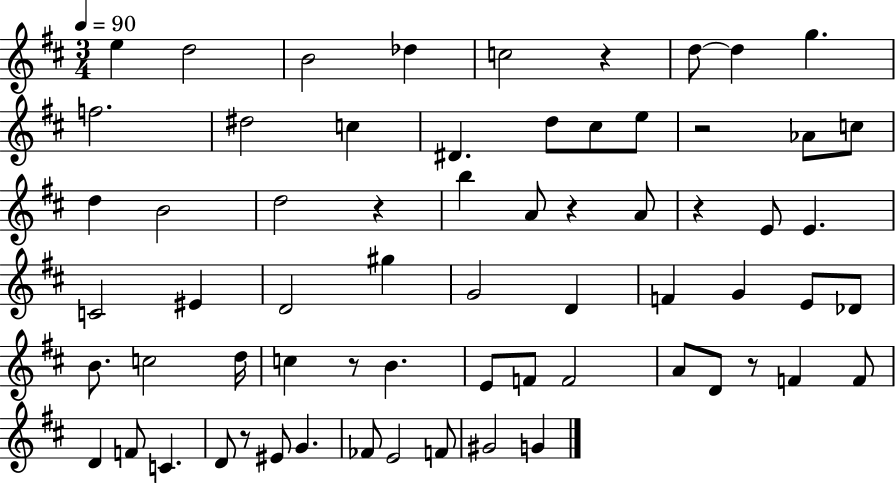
E5/q D5/h B4/h Db5/q C5/h R/q D5/e D5/q G5/q. F5/h. D#5/h C5/q D#4/q. D5/e C#5/e E5/e R/h Ab4/e C5/e D5/q B4/h D5/h R/q B5/q A4/e R/q A4/e R/q E4/e E4/q. C4/h E#4/q D4/h G#5/q G4/h D4/q F4/q G4/q E4/e Db4/e B4/e. C5/h D5/s C5/q R/e B4/q. E4/e F4/e F4/h A4/e D4/e R/e F4/q F4/e D4/q F4/e C4/q. D4/e R/e E#4/e G4/q. Fb4/e E4/h F4/e G#4/h G4/q